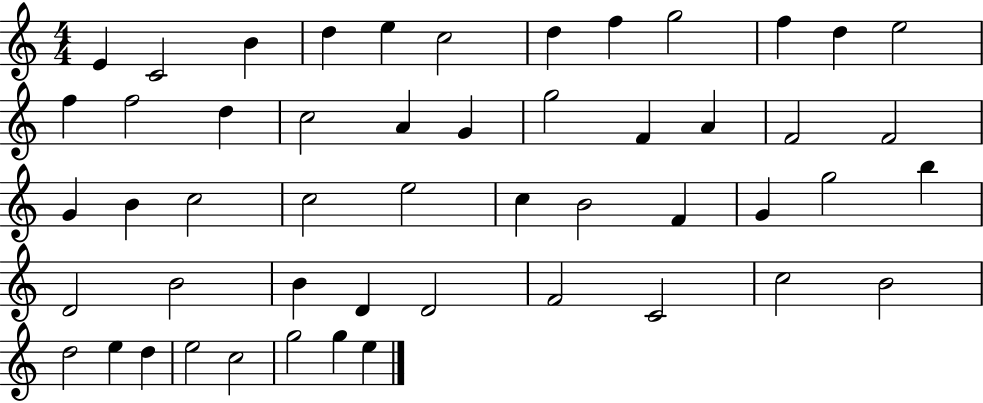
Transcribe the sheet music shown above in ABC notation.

X:1
T:
M:4/4
L:1/8
K:C
E2 C4 B2 | d2 e2 c4 | d2 f2 g4 | f2 d2 e4 |
f2 f4 d2 | c4 A2 G2 | g4 F2 A2 | F4 F4 |
G2 B2 c4 | c4 e4 | c2 B4 F2 | G2 g4 b2 |
D4 B4 | B2 D2 D4 | F4 C4 | c4 B4 |
d4 e2 d2 | e4 c4 | g4 g2 e2 |]